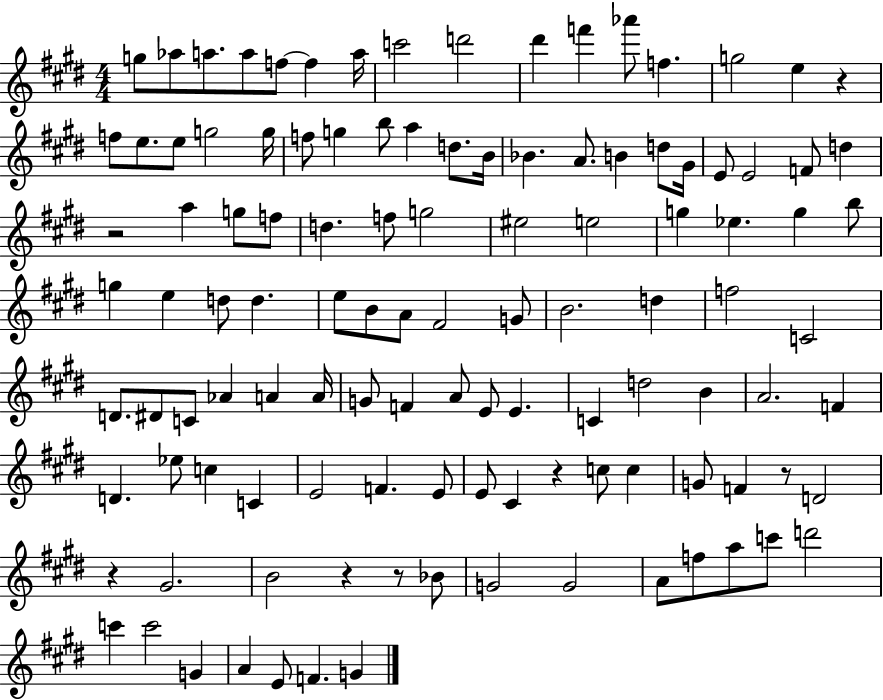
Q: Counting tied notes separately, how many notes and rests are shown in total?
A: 114